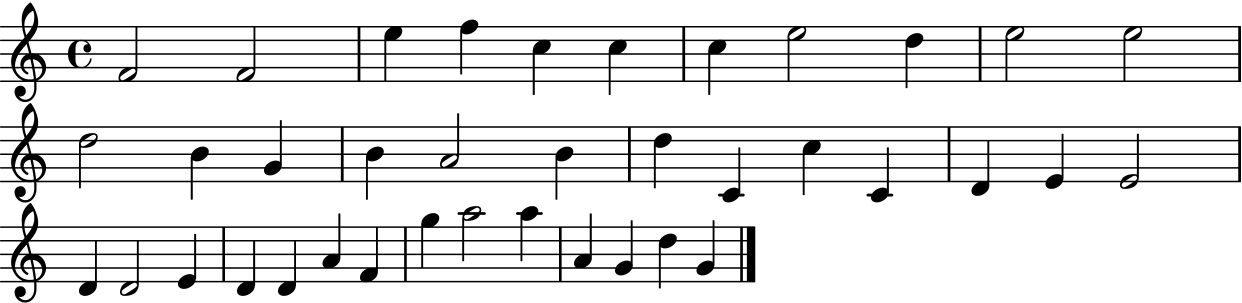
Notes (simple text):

F4/h F4/h E5/q F5/q C5/q C5/q C5/q E5/h D5/q E5/h E5/h D5/h B4/q G4/q B4/q A4/h B4/q D5/q C4/q C5/q C4/q D4/q E4/q E4/h D4/q D4/h E4/q D4/q D4/q A4/q F4/q G5/q A5/h A5/q A4/q G4/q D5/q G4/q